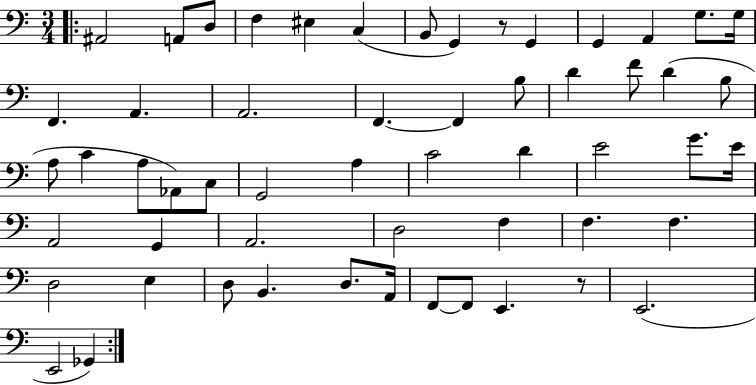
{
  \clef bass
  \numericTimeSignature
  \time 3/4
  \key c \major
  \repeat volta 2 { \bar ".|:" ais,2 a,8 d8 | f4 eis4 c4( | b,8 g,4) r8 g,4 | g,4 a,4 g8. g16 | \break f,4. a,4. | a,2. | f,4.~ f,4 b8 | d'4 f'8 d'4( b8 | \break a8 c'4 a8 aes,8) c8 | g,2 a4 | c'2 d'4 | e'2 g'8. e'16 | \break a,2 g,4 | a,2. | d2 f4 | f4. f4. | \break d2 e4 | d8 b,4. d8. a,16 | f,8~ f,8 e,4. r8 | e,2.( | \break e,2 ges,4) | }
}